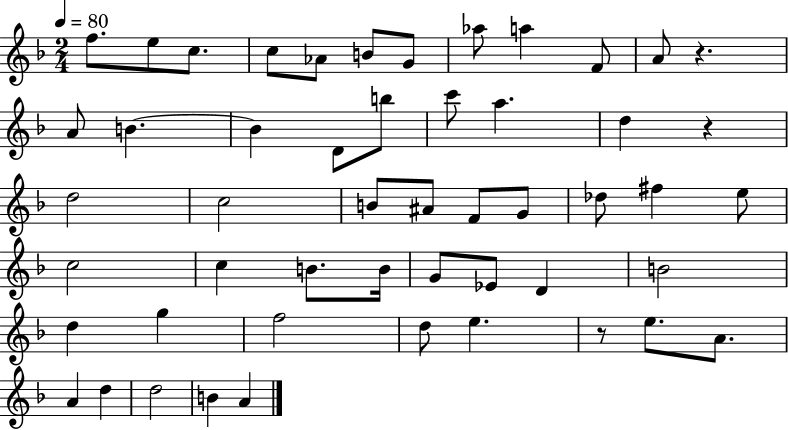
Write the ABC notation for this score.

X:1
T:
M:2/4
L:1/8
Q:1/4=80
K:F
f3/2 e c3/2 | c _A =B G | _a =a2 F | A z3 |
A =B3- | =B2 D =b | c' a3 | d2 z2 |
d4 | c4 | =B ^A F G | _d ^f2 e |
c4 | c2 =B3/2 =B/2 | G _E D2 | =B4 |
d2 g2 | f4 | d e3 | z e3/2 A3/2 |
A2 d2 | d4 | =B2 A2 |]